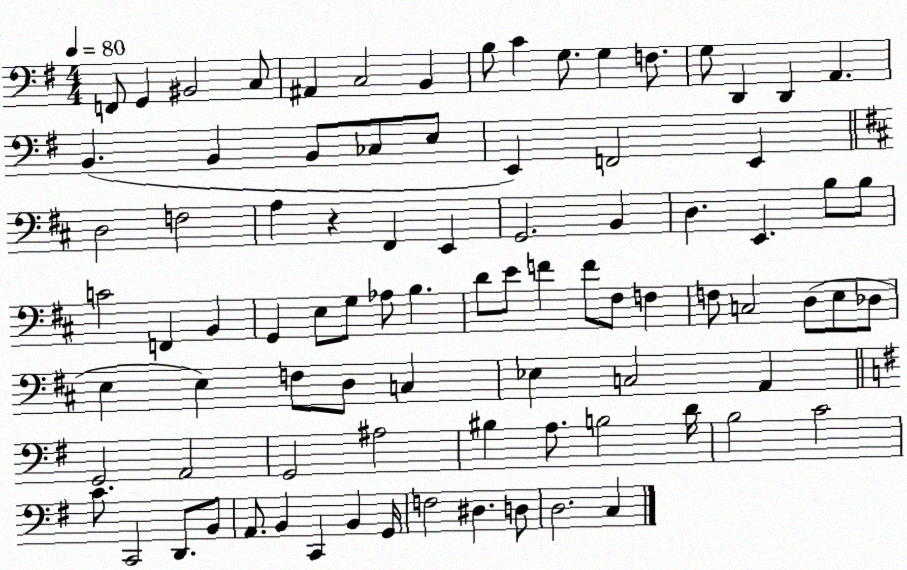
X:1
T:
M:4/4
L:1/8
Q:1/4=80
K:G clef=bass
=F,, G,,2 ^B,,4 C, | ^A,,2 C,4 B,,2 | B, C2 G,3/2 G,2 =F,3/2 | G, D,,2 D,,2 A,,3 |
(B,,3 B,,2 B,, _C, E, | E,,2) =F,,4 E,,2 ||
K:D clef=bass
D,4 =F,4 | A,2 z2 F,,2 E,,2 | G,,6 B,,2 | D,3 E,,3 B, B, |
=C4 =F,,2 B,,2 | G,,2 E, G, _A, B,3 | D E =F2 =F ^F, =F,2 | =F, =C,4 (D, E, _D, |
E,2 E,2) =F, D, =C,2 | _E,2 =C,4 A,,2 ||
K:G clef=bass
G,,4 A,,4 | G,,4 ^A,4 | ^B,2 A,3/2 =B,4 D/2 | B,4 C4 |
C3/2 C,,4 D,,3/2 B,, | A,,3/2 B,,2 C,,2 B,,2 G,,/2 | =F,4 ^D,3 =D, | D,6 C,2 |]